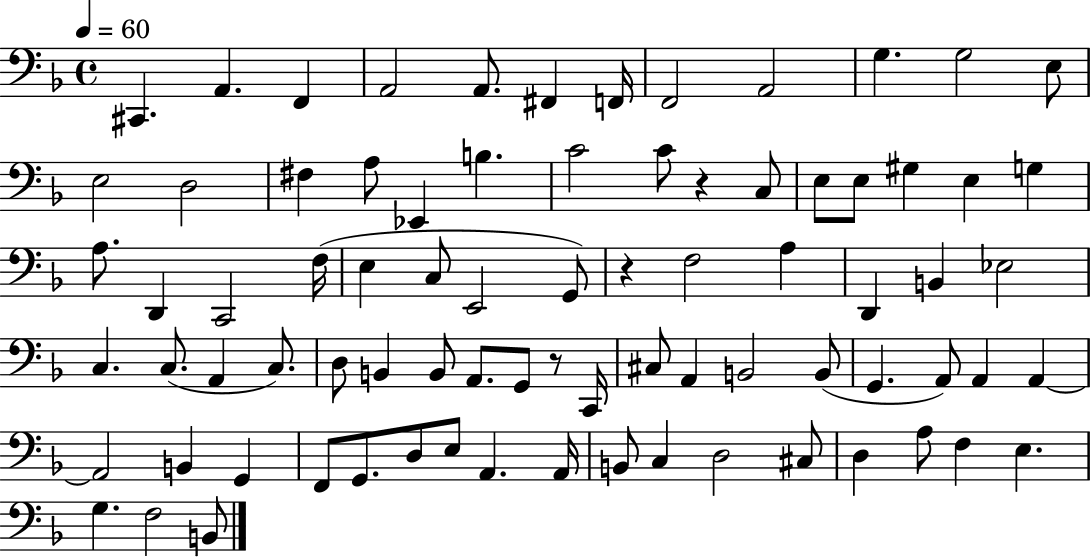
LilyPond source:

{
  \clef bass
  \time 4/4
  \defaultTimeSignature
  \key f \major
  \tempo 4 = 60
  cis,4. a,4. f,4 | a,2 a,8. fis,4 f,16 | f,2 a,2 | g4. g2 e8 | \break e2 d2 | fis4 a8 ees,4 b4. | c'2 c'8 r4 c8 | e8 e8 gis4 e4 g4 | \break a8. d,4 c,2 f16( | e4 c8 e,2 g,8) | r4 f2 a4 | d,4 b,4 ees2 | \break c4. c8.( a,4 c8.) | d8 b,4 b,8 a,8. g,8 r8 c,16 | cis8 a,4 b,2 b,8( | g,4. a,8) a,4 a,4~ | \break a,2 b,4 g,4 | f,8 g,8. d8 e8 a,4. a,16 | b,8 c4 d2 cis8 | d4 a8 f4 e4. | \break g4. f2 b,8 | \bar "|."
}